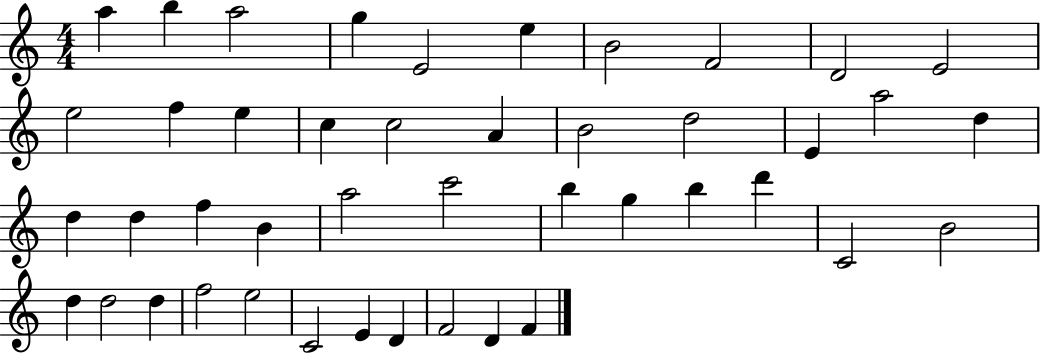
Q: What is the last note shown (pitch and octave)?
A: F4